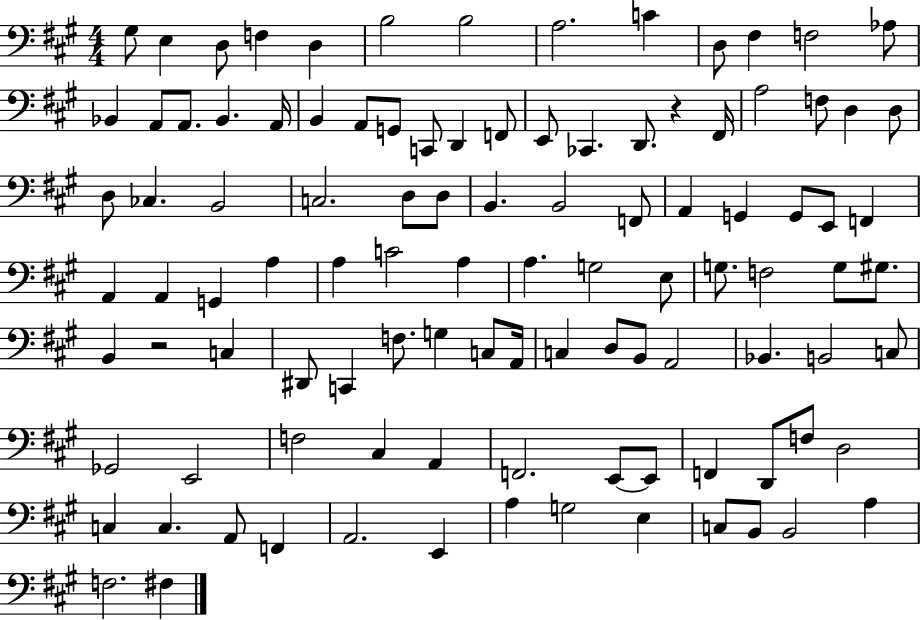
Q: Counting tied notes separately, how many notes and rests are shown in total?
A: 104